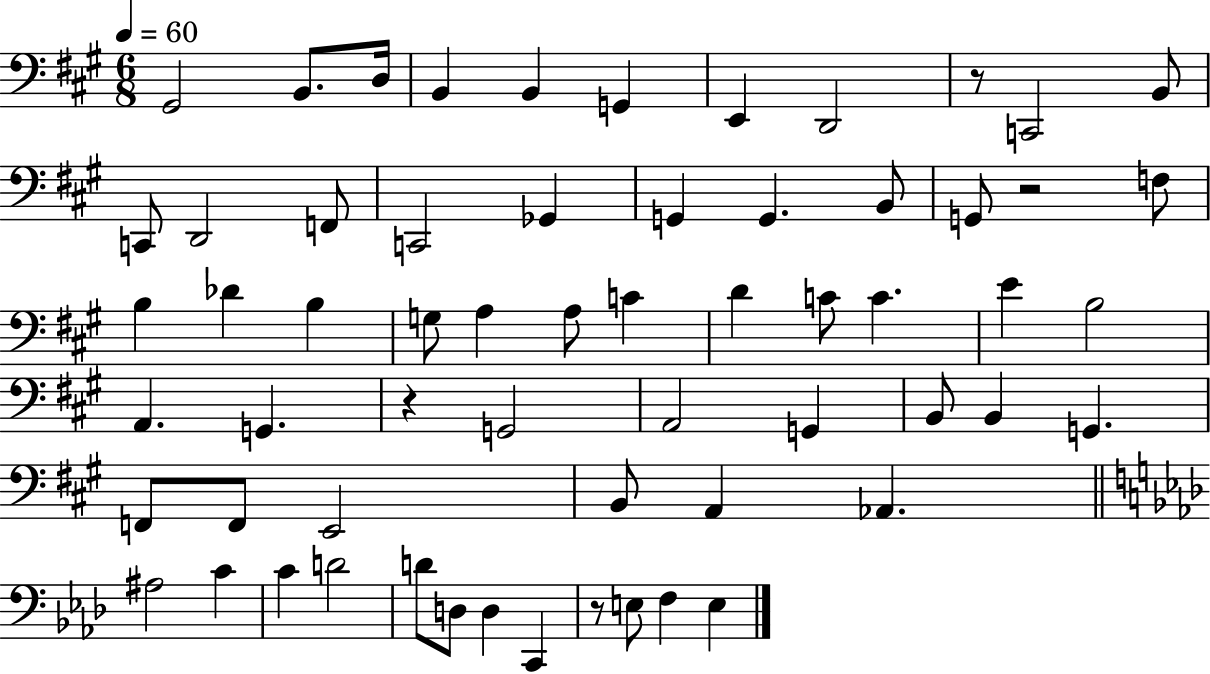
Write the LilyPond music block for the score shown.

{
  \clef bass
  \numericTimeSignature
  \time 6/8
  \key a \major
  \tempo 4 = 60
  gis,2 b,8. d16 | b,4 b,4 g,4 | e,4 d,2 | r8 c,2 b,8 | \break c,8 d,2 f,8 | c,2 ges,4 | g,4 g,4. b,8 | g,8 r2 f8 | \break b4 des'4 b4 | g8 a4 a8 c'4 | d'4 c'8 c'4. | e'4 b2 | \break a,4. g,4. | r4 g,2 | a,2 g,4 | b,8 b,4 g,4. | \break f,8 f,8 e,2 | b,8 a,4 aes,4. | \bar "||" \break \key aes \major ais2 c'4 | c'4 d'2 | d'8 d8 d4 c,4 | r8 e8 f4 e4 | \break \bar "|."
}